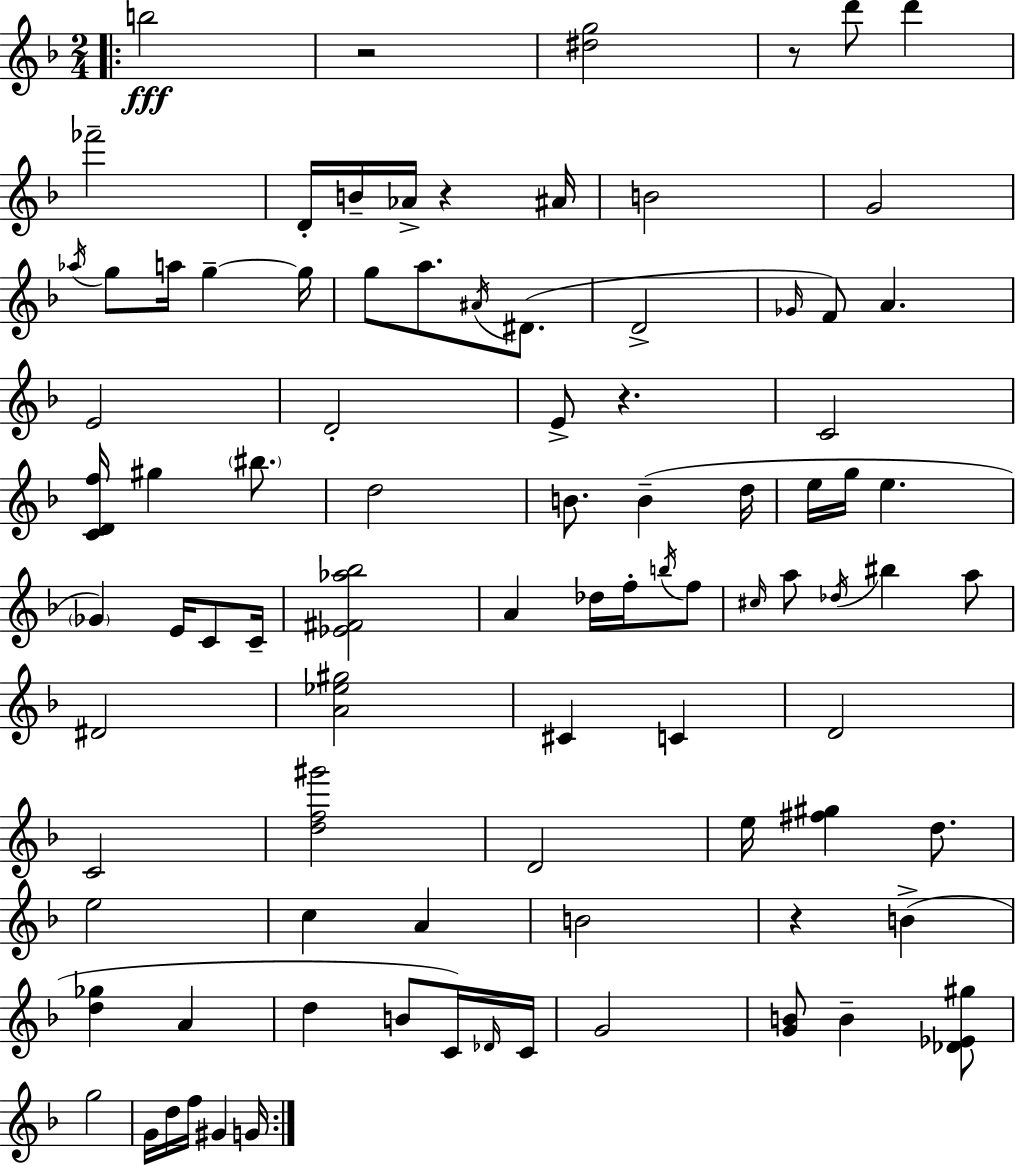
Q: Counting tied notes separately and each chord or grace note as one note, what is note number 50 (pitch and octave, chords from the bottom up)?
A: A5